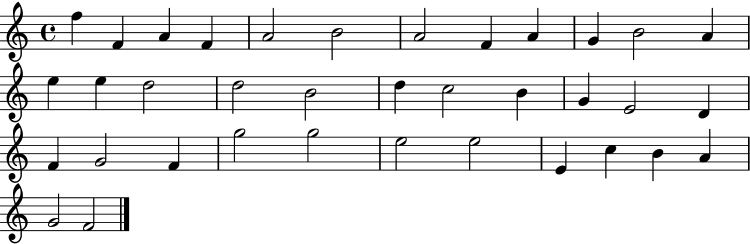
F5/q F4/q A4/q F4/q A4/h B4/h A4/h F4/q A4/q G4/q B4/h A4/q E5/q E5/q D5/h D5/h B4/h D5/q C5/h B4/q G4/q E4/h D4/q F4/q G4/h F4/q G5/h G5/h E5/h E5/h E4/q C5/q B4/q A4/q G4/h F4/h